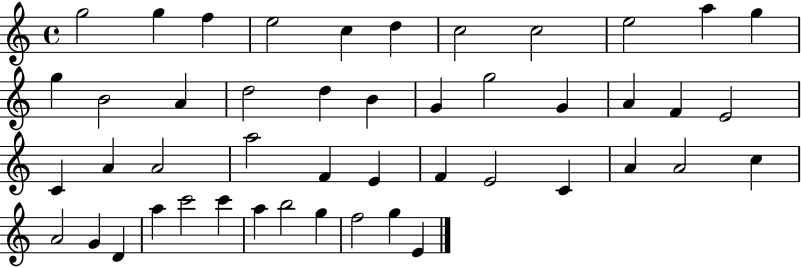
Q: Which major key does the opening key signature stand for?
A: C major